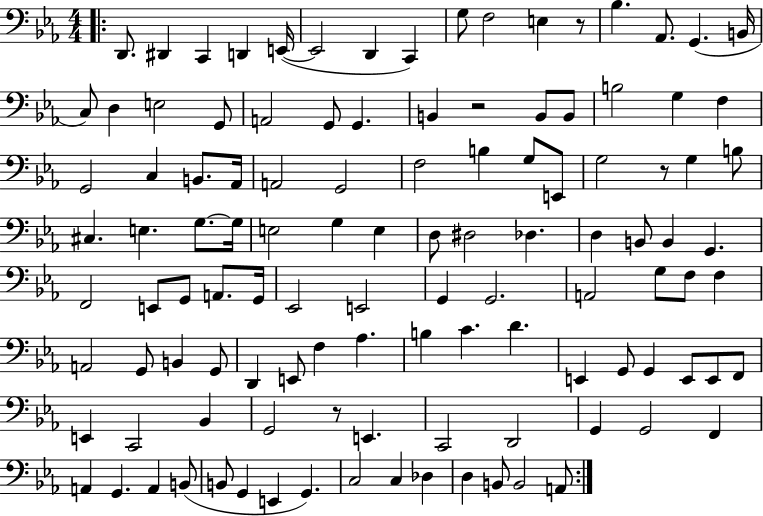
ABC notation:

X:1
T:
M:4/4
L:1/8
K:Eb clef=bass
|: D,,3/2 ^D,,2 C,,2 =D,,2 (=E,,/2- | =E,,4 D,,2 C,,2) | G, F,4 =E,2 z | B,3 A,,3/2 (G,,3 =B,,/2 |
C,) D,2 =E,4 G,, | =A,,4 G,, G,,3 | =B,,2 z4 =B,, =B,, | =B,4 G,2 F,2 |
G,,4 C,2 =B,,3/2 A,,/2 | =A,,4 G,,4 | F,4 =B,2 G, =E,, | G,4 z G,2 =B, |
^C,3 =E,3 G,3/2- G,/2 | =E,4 G,2 =E,2 | D, ^D,4 _D,3 | D,2 =B,, =B,,2 G,,3 |
F,,4 =E,, G,, =A,,3/2 G,,/2 | E,,4 =E,,4 | G,,2 G,,6 | =A,,4 G, F, F,2 |
=A,,4 G,, =B,,2 G,, | D,,2 =E,, F,2 A,3 | =B,2 C3 D3 | =E,,2 G,, G,,2 =E,, =E,, F,, |
=E,,2 C,,4 B,,2 | G,,4 z =E,,3 | C,,4 D,,4 | G,,2 G,,4 F,,2 |
=A,,2 G,,3 =A,,2 (=B,, | =B,, G,,2 =E,,2 G,,3) | C,4 C,2 _D,2 | D,2 =B,, =B,,4 =A,, :|